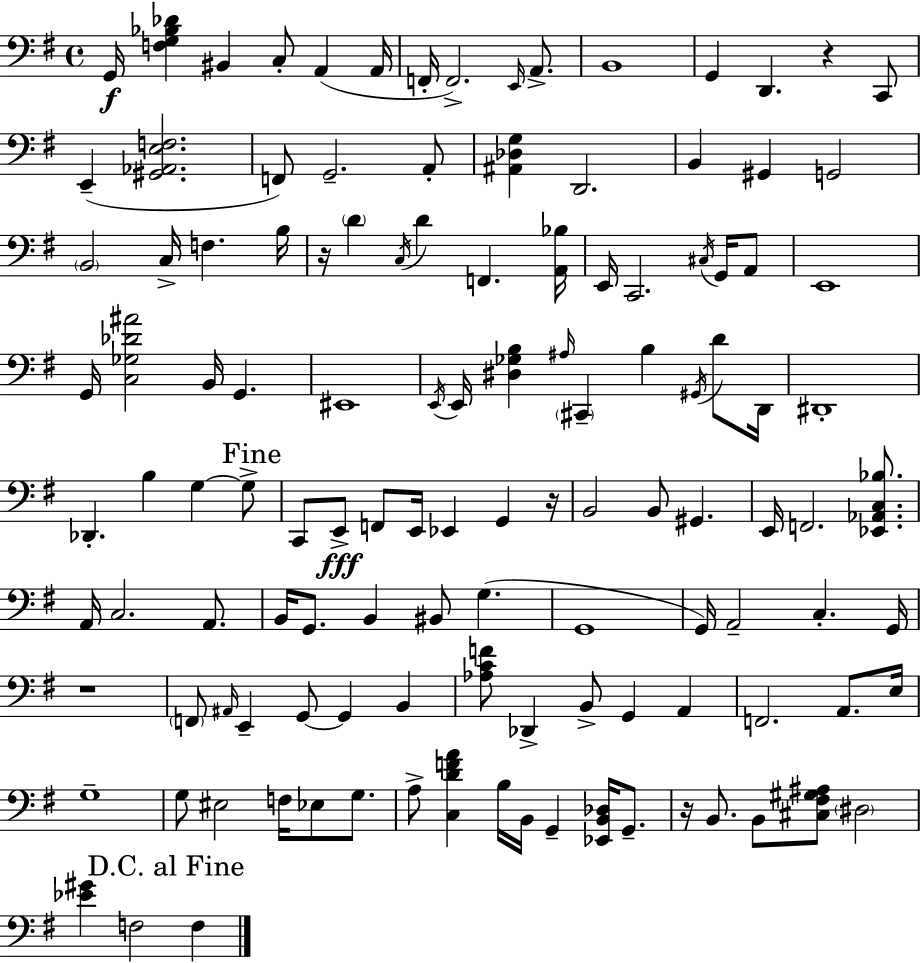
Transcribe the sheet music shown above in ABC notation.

X:1
T:
M:C
L:1/8
K:Em clef=bass
!f!G,,/2 [=F,G,_B,_D]2 ^B,,2 .C, (A,,2 A,,/2 | .=F,,/2 !accent!=F,,6) {E,,/2} !accent!A,,3/2 | B,,8 | G,,2 D,,3 z2 C,, |
(!tenuto!E,,2 [^G,,_A,,E,=F,]6 | =F,,) !tenuto!G,,6 .A,, | [^A,,_D,G,]2 =D,,6 | B,,2 ^G,,2 =G,,4 |
B,,4 !accent!C,/2 =F,3 B,/2 | z/2 D2 {/C,/2} D2 =F,,3 [A,,_B,]/2 | E,,/2 C,,6 {/^C,/2} G,,/2 A,, | E,,8 |
G,,/2 [C,_G,_D^A]4 B,,/2 =G,,3 | ^E,,8 | {/E,,/2} E,,/2 [^D,_G,B,]2 {^A,/2} !tenuto!^C,,2 B,2 {/^G,,/2} =D =D,,/2 | .^D,,8 |
._D,,3 B,2 G,2- !accent!G, "^Fine"| C,, !fff!!accent!E,, =F,, E,,/2 _E,,2 G,,2 z/2 | B,,4 B,, ^G,,3 | E,,/2 =F,,6 [_E,,_A,,C,_B,]3/2 |
A,,/2 C,6 A,,3/2 | B,,/2 G,,3/2 B,,2 ^B,, (G,3 | G,,8 | G,,/2) !tenuto!A,,4 .C,3 G,,/2 |
z8 | =F,, {^A,,/2} !tenuto!E,,2 G,,- G,,2 B,,2 | [_A,C=F] !accent!_D,,2 !accent!B,, G,,2 =A,,2 | =F,,6 A,,3/2 E,/2 |
!tenuto!G,8 | G, ^E,4 =F,/2 _E, G,3/2 | !accent!A, [C,D=FA]2 B,/2 B,,/2 !tenuto!G,,2 [_E,,B,,_D,]/2 !tenuto!G,,3/2 | z/2 B,,3/2 B,, [^C,F,^G,^A,] ^D,4 |
[_E^G]2 =F,4 =F,2 "^D.C. al Fine"|]